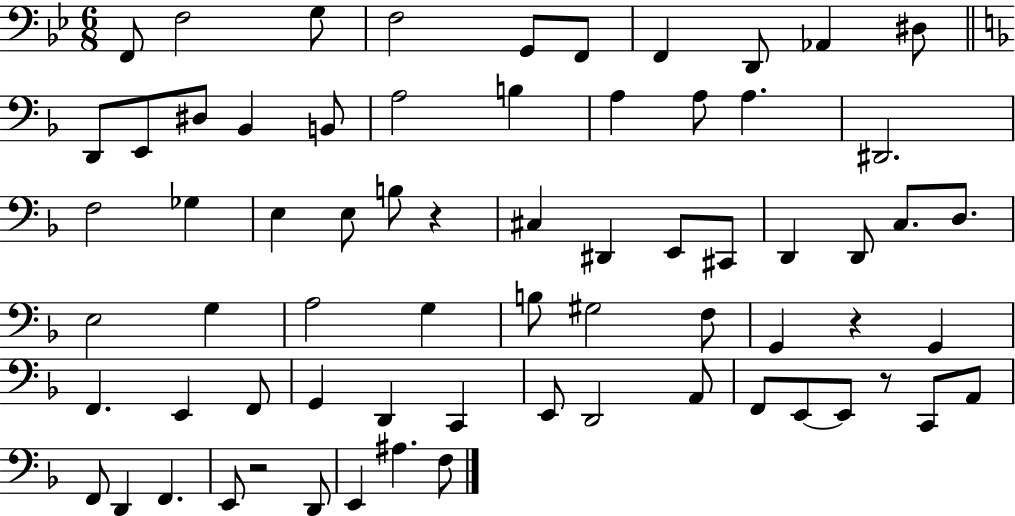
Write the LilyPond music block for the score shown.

{
  \clef bass
  \numericTimeSignature
  \time 6/8
  \key bes \major
  f,8 f2 g8 | f2 g,8 f,8 | f,4 d,8 aes,4 dis8 | \bar "||" \break \key f \major d,8 e,8 dis8 bes,4 b,8 | a2 b4 | a4 a8 a4. | dis,2. | \break f2 ges4 | e4 e8 b8 r4 | cis4 dis,4 e,8 cis,8 | d,4 d,8 c8. d8. | \break e2 g4 | a2 g4 | b8 gis2 f8 | g,4 r4 g,4 | \break f,4. e,4 f,8 | g,4 d,4 c,4 | e,8 d,2 a,8 | f,8 e,8~ e,8 r8 c,8 a,8 | \break f,8 d,4 f,4. | e,8 r2 d,8 | e,4 ais4. f8 | \bar "|."
}